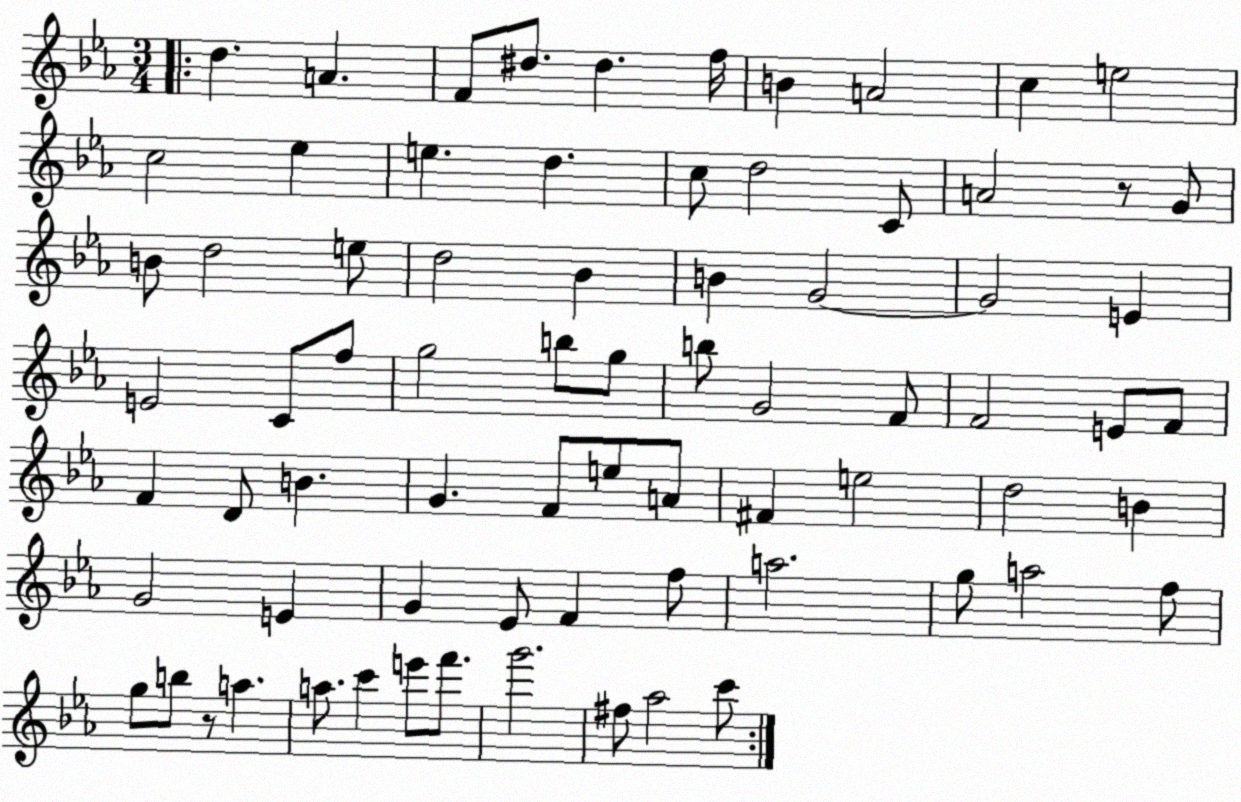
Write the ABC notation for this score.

X:1
T:
M:3/4
L:1/8
K:Eb
|: d3 =A3 | F ^d3/2 ^d3 f/2 | =B2 =A4 | c2 =e4 |
c4 e2 | =e3 d3 | c d4 C | =A4 z G |
=B d4 =e | d4 B2 | =B2 G4- | G4 =E2 |
=E4 C f | g4 =b g | =b G4 F | F4 =E F |
F2 D =B3 | G3 F =e =A | ^F2 =e4 | d4 =B2 |
G4 =E2 | G2 E F2 f | =a6 | g =a4 f |
g =b z =a3 | =a3/2 c'2 =e' f'3/2 | g'6 | ^f a4 c' :|